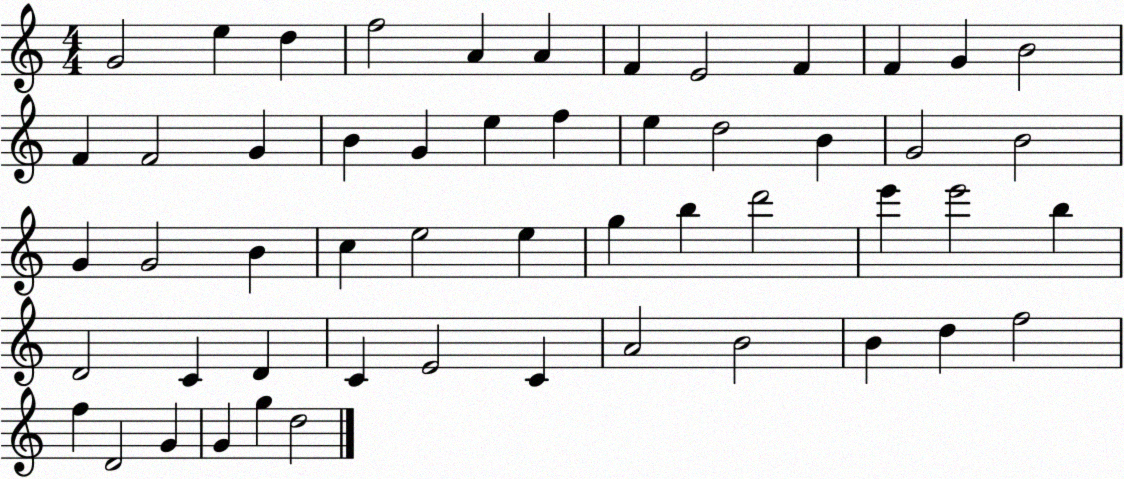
X:1
T:
M:4/4
L:1/8
K:C
G4 e2 d2 | f4 A2 A2 | F2 E4 F2 | F2 G2 B4 |
F2 F4 G2 | B2 G2 e2 f2 | e2 d4 B2 | G4 B4 |
G2 G4 B2 | c2 e4 e2 | g2 b2 d'4 | e'2 e'4 b2 |
D4 C2 D2 | C2 E4 C2 | A4 B4 | B2 d2 f4 |
f2 D4 G2 | G2 g2 d4 |]